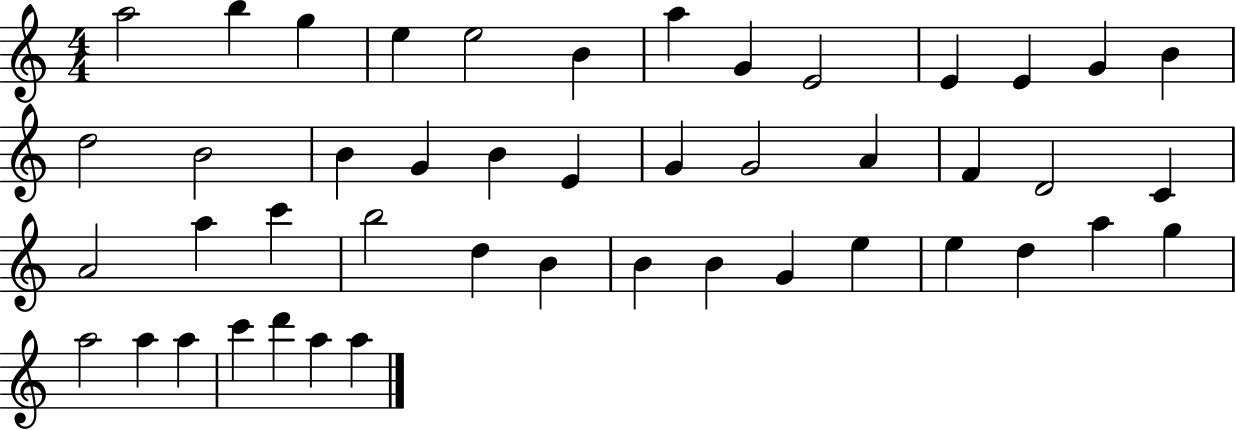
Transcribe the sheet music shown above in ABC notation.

X:1
T:
M:4/4
L:1/8
K:C
a4 b2 g2 | e2 e4 B2 | a2 G2 E4 | E2 E2 G2 B2 |
d4 B4 | B2 G2 B2 E2 | G2 G4 A2 | F2 D4 C2 |
A4 a2 c'2 | b4 d2 B2 | B2 B2 G2 e2 | e2 d2 a2 g2 |
a4 a2 a2 | c'2 d'2 a2 a2 |]